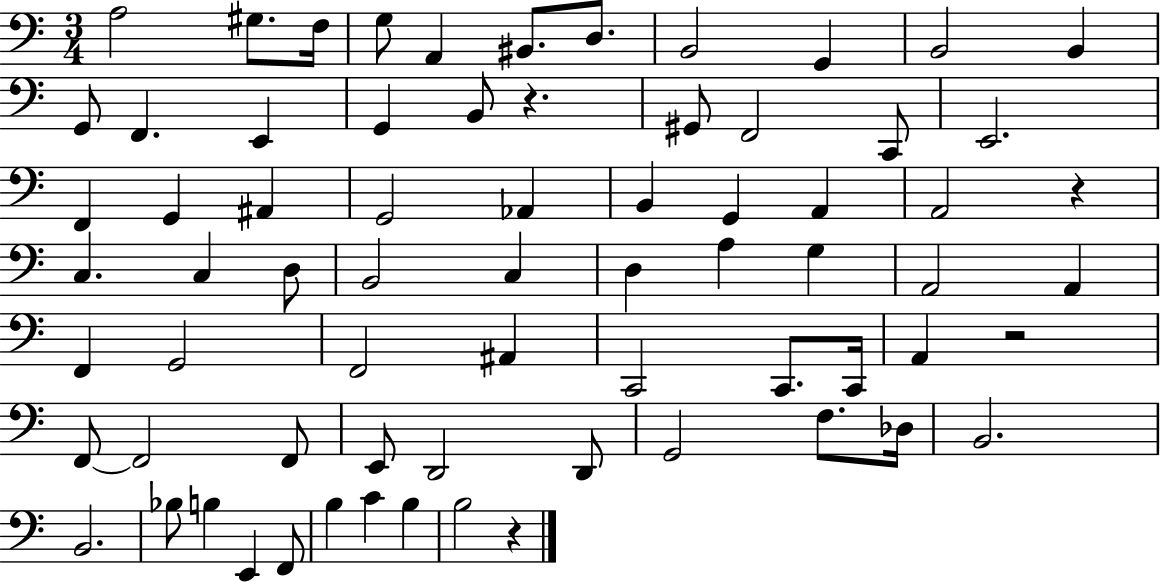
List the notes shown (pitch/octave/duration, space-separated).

A3/h G#3/e. F3/s G3/e A2/q B#2/e. D3/e. B2/h G2/q B2/h B2/q G2/e F2/q. E2/q G2/q B2/e R/q. G#2/e F2/h C2/e E2/h. F2/q G2/q A#2/q G2/h Ab2/q B2/q G2/q A2/q A2/h R/q C3/q. C3/q D3/e B2/h C3/q D3/q A3/q G3/q A2/h A2/q F2/q G2/h F2/h A#2/q C2/h C2/e. C2/s A2/q R/h F2/e F2/h F2/e E2/e D2/h D2/e G2/h F3/e. Db3/s B2/h. B2/h. Bb3/e B3/q E2/q F2/e B3/q C4/q B3/q B3/h R/q